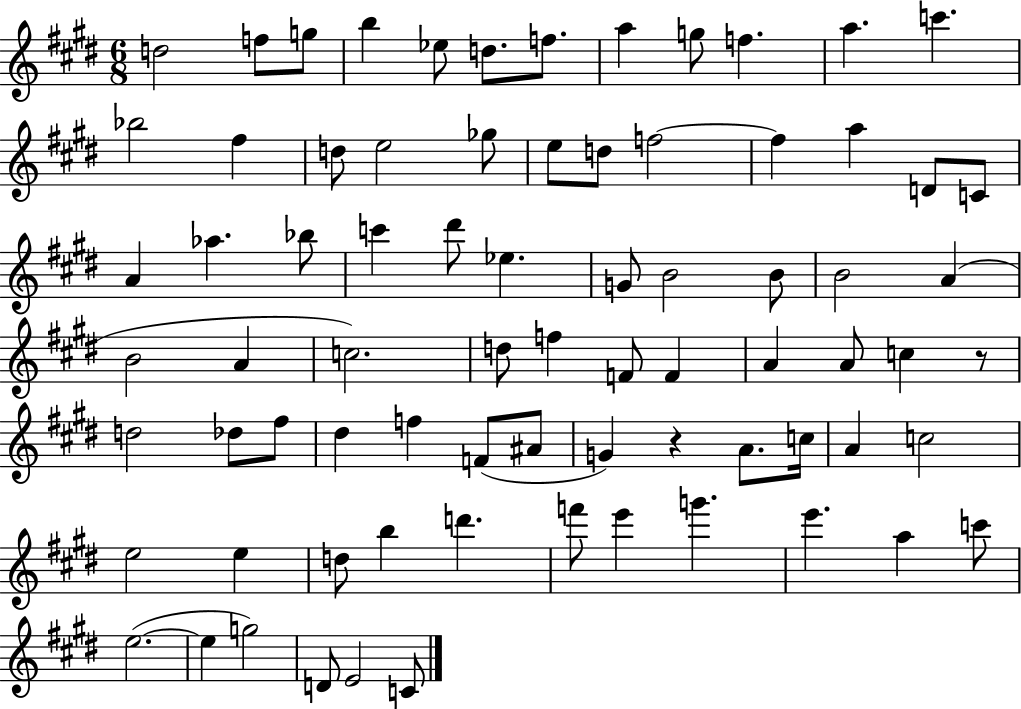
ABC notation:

X:1
T:
M:6/8
L:1/8
K:E
=d4 =f =g | b2 _e =d3/2 =f3/2 | a2 =g =f3 | a3 =c'3 |
_b4 f2 | =d e4 _g | e =d =f4- | =f2 a2 =D =C |
A2 _a3 _b | =c'2 d' _e3 | =G B4 B | B4 (A2 |
B4 A2 | =c6) | =d =f2 =F =F2 | A2 A =c2 z |
=d4 _d f | d2 =f2 (=F ^A | =G2) z2 A3/2 =c/2 | A2 =c4 |
e4 e2 | =d b2 =d'3 | =f' e'2 =g'3 | e'3 a2 =c' |
(e6- | e2 =g4) | =D E4 =C |]